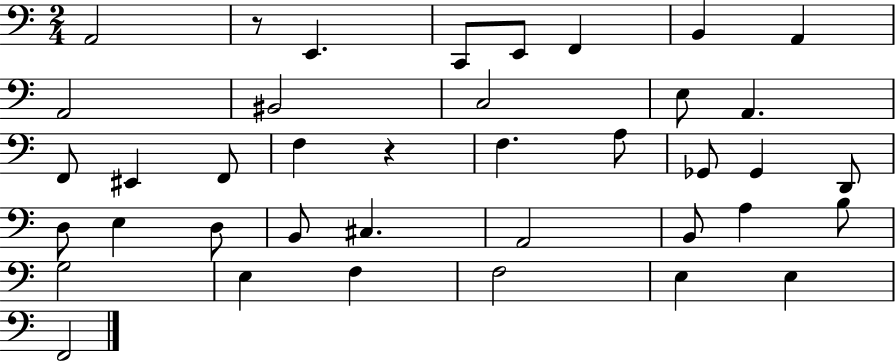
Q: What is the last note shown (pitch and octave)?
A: F2